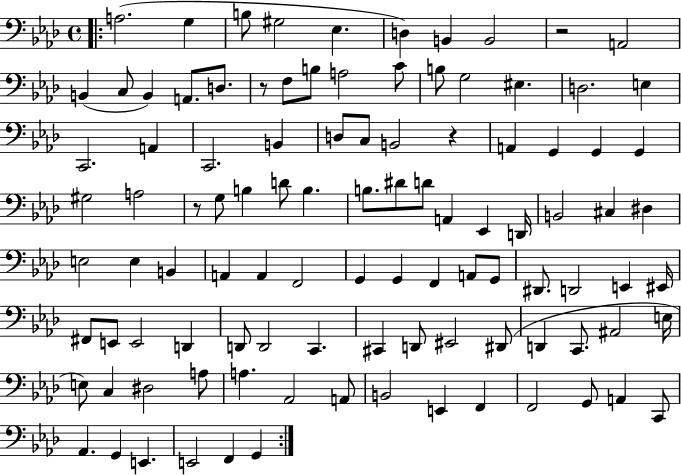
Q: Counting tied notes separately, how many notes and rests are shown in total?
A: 103